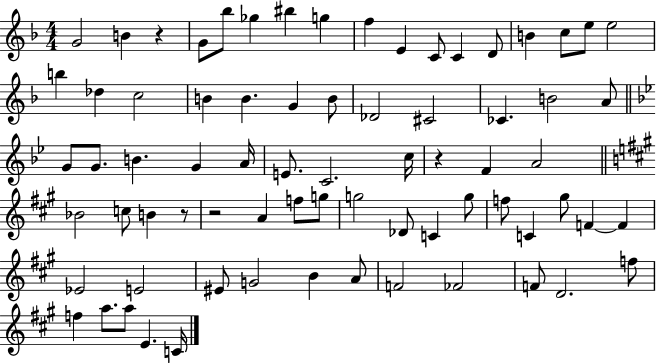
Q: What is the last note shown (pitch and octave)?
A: C4